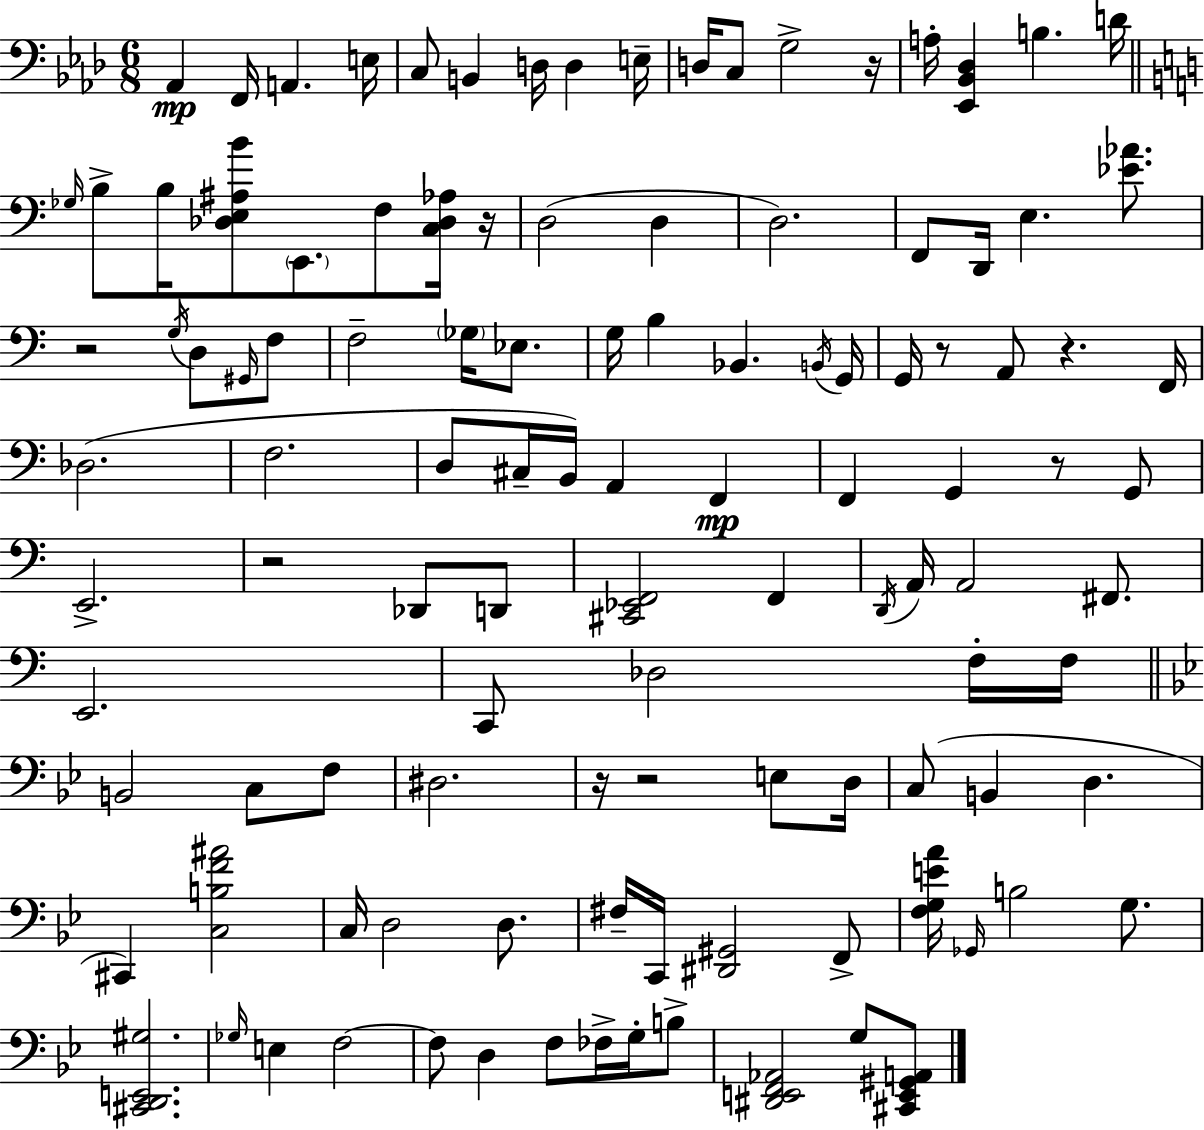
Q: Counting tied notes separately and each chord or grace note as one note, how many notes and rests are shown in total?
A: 113